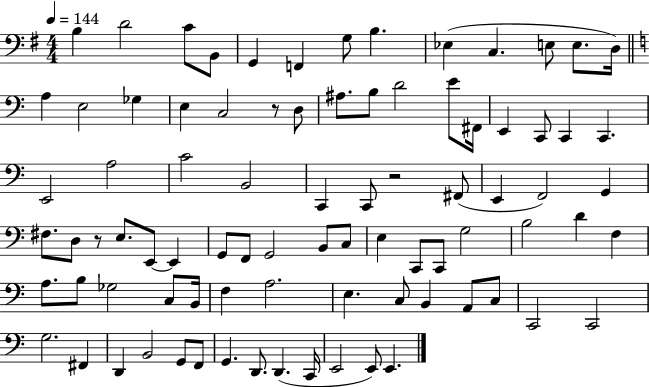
{
  \clef bass
  \numericTimeSignature
  \time 4/4
  \key g \major
  \tempo 4 = 144
  b4 d'2 c'8 b,8 | g,4 f,4 g8 b4. | ees4( c4. e8 e8. d16) | \bar "||" \break \key a \minor a4 e2 ges4 | e4 c2 r8 d8 | ais8. b8 d'2 e'8 fis,16 | e,4 c,8 c,4 c,4. | \break e,2 a2 | c'2 b,2 | c,4 c,8 r2 fis,8( | e,4 f,2) g,4 | \break fis8. d8 r8 e8. e,8~ e,4 | g,8 f,8 g,2 b,8 c8 | e4 c,8 c,8 g2 | b2 d'4 f4 | \break a8. b8 ges2 c8 b,16 | f4 a2. | e4. c8 b,4 a,8 c8 | c,2 c,2 | \break g2. fis,4 | d,4 b,2 g,8 f,8 | g,4. d,8. d,4.( c,16 | e,2 e,8) e,4. | \break \bar "|."
}